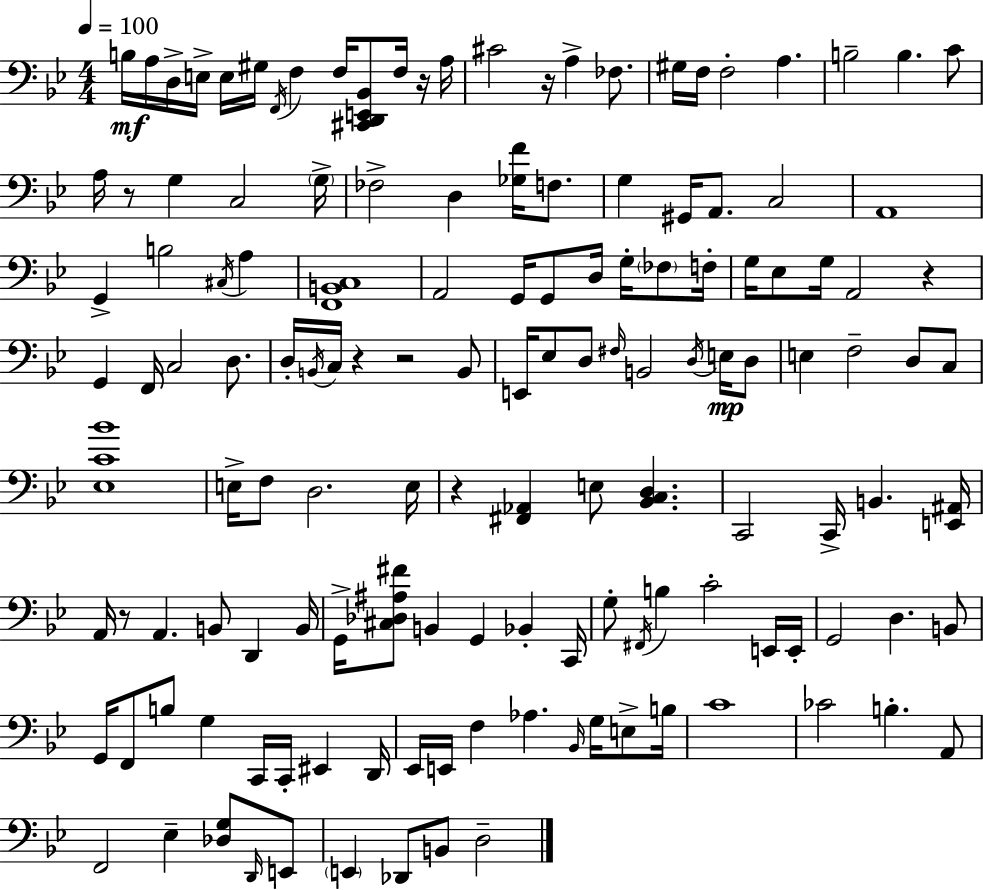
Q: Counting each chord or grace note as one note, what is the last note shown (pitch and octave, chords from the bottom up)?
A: D3